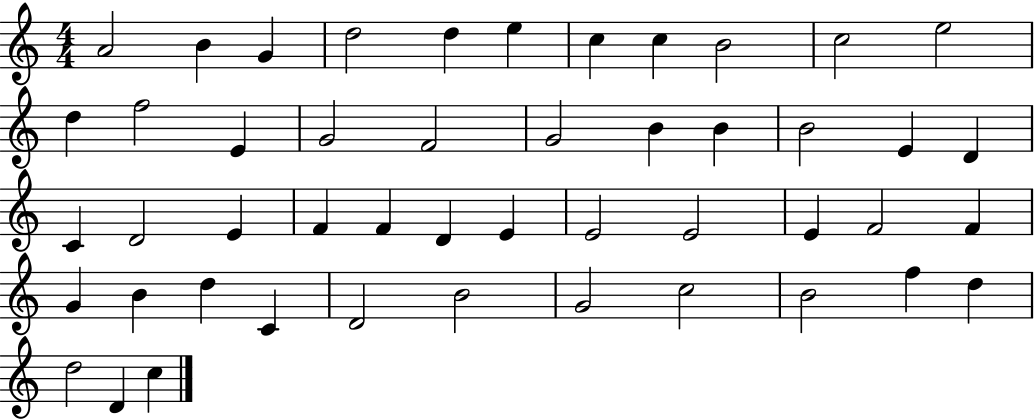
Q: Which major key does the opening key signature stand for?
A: C major